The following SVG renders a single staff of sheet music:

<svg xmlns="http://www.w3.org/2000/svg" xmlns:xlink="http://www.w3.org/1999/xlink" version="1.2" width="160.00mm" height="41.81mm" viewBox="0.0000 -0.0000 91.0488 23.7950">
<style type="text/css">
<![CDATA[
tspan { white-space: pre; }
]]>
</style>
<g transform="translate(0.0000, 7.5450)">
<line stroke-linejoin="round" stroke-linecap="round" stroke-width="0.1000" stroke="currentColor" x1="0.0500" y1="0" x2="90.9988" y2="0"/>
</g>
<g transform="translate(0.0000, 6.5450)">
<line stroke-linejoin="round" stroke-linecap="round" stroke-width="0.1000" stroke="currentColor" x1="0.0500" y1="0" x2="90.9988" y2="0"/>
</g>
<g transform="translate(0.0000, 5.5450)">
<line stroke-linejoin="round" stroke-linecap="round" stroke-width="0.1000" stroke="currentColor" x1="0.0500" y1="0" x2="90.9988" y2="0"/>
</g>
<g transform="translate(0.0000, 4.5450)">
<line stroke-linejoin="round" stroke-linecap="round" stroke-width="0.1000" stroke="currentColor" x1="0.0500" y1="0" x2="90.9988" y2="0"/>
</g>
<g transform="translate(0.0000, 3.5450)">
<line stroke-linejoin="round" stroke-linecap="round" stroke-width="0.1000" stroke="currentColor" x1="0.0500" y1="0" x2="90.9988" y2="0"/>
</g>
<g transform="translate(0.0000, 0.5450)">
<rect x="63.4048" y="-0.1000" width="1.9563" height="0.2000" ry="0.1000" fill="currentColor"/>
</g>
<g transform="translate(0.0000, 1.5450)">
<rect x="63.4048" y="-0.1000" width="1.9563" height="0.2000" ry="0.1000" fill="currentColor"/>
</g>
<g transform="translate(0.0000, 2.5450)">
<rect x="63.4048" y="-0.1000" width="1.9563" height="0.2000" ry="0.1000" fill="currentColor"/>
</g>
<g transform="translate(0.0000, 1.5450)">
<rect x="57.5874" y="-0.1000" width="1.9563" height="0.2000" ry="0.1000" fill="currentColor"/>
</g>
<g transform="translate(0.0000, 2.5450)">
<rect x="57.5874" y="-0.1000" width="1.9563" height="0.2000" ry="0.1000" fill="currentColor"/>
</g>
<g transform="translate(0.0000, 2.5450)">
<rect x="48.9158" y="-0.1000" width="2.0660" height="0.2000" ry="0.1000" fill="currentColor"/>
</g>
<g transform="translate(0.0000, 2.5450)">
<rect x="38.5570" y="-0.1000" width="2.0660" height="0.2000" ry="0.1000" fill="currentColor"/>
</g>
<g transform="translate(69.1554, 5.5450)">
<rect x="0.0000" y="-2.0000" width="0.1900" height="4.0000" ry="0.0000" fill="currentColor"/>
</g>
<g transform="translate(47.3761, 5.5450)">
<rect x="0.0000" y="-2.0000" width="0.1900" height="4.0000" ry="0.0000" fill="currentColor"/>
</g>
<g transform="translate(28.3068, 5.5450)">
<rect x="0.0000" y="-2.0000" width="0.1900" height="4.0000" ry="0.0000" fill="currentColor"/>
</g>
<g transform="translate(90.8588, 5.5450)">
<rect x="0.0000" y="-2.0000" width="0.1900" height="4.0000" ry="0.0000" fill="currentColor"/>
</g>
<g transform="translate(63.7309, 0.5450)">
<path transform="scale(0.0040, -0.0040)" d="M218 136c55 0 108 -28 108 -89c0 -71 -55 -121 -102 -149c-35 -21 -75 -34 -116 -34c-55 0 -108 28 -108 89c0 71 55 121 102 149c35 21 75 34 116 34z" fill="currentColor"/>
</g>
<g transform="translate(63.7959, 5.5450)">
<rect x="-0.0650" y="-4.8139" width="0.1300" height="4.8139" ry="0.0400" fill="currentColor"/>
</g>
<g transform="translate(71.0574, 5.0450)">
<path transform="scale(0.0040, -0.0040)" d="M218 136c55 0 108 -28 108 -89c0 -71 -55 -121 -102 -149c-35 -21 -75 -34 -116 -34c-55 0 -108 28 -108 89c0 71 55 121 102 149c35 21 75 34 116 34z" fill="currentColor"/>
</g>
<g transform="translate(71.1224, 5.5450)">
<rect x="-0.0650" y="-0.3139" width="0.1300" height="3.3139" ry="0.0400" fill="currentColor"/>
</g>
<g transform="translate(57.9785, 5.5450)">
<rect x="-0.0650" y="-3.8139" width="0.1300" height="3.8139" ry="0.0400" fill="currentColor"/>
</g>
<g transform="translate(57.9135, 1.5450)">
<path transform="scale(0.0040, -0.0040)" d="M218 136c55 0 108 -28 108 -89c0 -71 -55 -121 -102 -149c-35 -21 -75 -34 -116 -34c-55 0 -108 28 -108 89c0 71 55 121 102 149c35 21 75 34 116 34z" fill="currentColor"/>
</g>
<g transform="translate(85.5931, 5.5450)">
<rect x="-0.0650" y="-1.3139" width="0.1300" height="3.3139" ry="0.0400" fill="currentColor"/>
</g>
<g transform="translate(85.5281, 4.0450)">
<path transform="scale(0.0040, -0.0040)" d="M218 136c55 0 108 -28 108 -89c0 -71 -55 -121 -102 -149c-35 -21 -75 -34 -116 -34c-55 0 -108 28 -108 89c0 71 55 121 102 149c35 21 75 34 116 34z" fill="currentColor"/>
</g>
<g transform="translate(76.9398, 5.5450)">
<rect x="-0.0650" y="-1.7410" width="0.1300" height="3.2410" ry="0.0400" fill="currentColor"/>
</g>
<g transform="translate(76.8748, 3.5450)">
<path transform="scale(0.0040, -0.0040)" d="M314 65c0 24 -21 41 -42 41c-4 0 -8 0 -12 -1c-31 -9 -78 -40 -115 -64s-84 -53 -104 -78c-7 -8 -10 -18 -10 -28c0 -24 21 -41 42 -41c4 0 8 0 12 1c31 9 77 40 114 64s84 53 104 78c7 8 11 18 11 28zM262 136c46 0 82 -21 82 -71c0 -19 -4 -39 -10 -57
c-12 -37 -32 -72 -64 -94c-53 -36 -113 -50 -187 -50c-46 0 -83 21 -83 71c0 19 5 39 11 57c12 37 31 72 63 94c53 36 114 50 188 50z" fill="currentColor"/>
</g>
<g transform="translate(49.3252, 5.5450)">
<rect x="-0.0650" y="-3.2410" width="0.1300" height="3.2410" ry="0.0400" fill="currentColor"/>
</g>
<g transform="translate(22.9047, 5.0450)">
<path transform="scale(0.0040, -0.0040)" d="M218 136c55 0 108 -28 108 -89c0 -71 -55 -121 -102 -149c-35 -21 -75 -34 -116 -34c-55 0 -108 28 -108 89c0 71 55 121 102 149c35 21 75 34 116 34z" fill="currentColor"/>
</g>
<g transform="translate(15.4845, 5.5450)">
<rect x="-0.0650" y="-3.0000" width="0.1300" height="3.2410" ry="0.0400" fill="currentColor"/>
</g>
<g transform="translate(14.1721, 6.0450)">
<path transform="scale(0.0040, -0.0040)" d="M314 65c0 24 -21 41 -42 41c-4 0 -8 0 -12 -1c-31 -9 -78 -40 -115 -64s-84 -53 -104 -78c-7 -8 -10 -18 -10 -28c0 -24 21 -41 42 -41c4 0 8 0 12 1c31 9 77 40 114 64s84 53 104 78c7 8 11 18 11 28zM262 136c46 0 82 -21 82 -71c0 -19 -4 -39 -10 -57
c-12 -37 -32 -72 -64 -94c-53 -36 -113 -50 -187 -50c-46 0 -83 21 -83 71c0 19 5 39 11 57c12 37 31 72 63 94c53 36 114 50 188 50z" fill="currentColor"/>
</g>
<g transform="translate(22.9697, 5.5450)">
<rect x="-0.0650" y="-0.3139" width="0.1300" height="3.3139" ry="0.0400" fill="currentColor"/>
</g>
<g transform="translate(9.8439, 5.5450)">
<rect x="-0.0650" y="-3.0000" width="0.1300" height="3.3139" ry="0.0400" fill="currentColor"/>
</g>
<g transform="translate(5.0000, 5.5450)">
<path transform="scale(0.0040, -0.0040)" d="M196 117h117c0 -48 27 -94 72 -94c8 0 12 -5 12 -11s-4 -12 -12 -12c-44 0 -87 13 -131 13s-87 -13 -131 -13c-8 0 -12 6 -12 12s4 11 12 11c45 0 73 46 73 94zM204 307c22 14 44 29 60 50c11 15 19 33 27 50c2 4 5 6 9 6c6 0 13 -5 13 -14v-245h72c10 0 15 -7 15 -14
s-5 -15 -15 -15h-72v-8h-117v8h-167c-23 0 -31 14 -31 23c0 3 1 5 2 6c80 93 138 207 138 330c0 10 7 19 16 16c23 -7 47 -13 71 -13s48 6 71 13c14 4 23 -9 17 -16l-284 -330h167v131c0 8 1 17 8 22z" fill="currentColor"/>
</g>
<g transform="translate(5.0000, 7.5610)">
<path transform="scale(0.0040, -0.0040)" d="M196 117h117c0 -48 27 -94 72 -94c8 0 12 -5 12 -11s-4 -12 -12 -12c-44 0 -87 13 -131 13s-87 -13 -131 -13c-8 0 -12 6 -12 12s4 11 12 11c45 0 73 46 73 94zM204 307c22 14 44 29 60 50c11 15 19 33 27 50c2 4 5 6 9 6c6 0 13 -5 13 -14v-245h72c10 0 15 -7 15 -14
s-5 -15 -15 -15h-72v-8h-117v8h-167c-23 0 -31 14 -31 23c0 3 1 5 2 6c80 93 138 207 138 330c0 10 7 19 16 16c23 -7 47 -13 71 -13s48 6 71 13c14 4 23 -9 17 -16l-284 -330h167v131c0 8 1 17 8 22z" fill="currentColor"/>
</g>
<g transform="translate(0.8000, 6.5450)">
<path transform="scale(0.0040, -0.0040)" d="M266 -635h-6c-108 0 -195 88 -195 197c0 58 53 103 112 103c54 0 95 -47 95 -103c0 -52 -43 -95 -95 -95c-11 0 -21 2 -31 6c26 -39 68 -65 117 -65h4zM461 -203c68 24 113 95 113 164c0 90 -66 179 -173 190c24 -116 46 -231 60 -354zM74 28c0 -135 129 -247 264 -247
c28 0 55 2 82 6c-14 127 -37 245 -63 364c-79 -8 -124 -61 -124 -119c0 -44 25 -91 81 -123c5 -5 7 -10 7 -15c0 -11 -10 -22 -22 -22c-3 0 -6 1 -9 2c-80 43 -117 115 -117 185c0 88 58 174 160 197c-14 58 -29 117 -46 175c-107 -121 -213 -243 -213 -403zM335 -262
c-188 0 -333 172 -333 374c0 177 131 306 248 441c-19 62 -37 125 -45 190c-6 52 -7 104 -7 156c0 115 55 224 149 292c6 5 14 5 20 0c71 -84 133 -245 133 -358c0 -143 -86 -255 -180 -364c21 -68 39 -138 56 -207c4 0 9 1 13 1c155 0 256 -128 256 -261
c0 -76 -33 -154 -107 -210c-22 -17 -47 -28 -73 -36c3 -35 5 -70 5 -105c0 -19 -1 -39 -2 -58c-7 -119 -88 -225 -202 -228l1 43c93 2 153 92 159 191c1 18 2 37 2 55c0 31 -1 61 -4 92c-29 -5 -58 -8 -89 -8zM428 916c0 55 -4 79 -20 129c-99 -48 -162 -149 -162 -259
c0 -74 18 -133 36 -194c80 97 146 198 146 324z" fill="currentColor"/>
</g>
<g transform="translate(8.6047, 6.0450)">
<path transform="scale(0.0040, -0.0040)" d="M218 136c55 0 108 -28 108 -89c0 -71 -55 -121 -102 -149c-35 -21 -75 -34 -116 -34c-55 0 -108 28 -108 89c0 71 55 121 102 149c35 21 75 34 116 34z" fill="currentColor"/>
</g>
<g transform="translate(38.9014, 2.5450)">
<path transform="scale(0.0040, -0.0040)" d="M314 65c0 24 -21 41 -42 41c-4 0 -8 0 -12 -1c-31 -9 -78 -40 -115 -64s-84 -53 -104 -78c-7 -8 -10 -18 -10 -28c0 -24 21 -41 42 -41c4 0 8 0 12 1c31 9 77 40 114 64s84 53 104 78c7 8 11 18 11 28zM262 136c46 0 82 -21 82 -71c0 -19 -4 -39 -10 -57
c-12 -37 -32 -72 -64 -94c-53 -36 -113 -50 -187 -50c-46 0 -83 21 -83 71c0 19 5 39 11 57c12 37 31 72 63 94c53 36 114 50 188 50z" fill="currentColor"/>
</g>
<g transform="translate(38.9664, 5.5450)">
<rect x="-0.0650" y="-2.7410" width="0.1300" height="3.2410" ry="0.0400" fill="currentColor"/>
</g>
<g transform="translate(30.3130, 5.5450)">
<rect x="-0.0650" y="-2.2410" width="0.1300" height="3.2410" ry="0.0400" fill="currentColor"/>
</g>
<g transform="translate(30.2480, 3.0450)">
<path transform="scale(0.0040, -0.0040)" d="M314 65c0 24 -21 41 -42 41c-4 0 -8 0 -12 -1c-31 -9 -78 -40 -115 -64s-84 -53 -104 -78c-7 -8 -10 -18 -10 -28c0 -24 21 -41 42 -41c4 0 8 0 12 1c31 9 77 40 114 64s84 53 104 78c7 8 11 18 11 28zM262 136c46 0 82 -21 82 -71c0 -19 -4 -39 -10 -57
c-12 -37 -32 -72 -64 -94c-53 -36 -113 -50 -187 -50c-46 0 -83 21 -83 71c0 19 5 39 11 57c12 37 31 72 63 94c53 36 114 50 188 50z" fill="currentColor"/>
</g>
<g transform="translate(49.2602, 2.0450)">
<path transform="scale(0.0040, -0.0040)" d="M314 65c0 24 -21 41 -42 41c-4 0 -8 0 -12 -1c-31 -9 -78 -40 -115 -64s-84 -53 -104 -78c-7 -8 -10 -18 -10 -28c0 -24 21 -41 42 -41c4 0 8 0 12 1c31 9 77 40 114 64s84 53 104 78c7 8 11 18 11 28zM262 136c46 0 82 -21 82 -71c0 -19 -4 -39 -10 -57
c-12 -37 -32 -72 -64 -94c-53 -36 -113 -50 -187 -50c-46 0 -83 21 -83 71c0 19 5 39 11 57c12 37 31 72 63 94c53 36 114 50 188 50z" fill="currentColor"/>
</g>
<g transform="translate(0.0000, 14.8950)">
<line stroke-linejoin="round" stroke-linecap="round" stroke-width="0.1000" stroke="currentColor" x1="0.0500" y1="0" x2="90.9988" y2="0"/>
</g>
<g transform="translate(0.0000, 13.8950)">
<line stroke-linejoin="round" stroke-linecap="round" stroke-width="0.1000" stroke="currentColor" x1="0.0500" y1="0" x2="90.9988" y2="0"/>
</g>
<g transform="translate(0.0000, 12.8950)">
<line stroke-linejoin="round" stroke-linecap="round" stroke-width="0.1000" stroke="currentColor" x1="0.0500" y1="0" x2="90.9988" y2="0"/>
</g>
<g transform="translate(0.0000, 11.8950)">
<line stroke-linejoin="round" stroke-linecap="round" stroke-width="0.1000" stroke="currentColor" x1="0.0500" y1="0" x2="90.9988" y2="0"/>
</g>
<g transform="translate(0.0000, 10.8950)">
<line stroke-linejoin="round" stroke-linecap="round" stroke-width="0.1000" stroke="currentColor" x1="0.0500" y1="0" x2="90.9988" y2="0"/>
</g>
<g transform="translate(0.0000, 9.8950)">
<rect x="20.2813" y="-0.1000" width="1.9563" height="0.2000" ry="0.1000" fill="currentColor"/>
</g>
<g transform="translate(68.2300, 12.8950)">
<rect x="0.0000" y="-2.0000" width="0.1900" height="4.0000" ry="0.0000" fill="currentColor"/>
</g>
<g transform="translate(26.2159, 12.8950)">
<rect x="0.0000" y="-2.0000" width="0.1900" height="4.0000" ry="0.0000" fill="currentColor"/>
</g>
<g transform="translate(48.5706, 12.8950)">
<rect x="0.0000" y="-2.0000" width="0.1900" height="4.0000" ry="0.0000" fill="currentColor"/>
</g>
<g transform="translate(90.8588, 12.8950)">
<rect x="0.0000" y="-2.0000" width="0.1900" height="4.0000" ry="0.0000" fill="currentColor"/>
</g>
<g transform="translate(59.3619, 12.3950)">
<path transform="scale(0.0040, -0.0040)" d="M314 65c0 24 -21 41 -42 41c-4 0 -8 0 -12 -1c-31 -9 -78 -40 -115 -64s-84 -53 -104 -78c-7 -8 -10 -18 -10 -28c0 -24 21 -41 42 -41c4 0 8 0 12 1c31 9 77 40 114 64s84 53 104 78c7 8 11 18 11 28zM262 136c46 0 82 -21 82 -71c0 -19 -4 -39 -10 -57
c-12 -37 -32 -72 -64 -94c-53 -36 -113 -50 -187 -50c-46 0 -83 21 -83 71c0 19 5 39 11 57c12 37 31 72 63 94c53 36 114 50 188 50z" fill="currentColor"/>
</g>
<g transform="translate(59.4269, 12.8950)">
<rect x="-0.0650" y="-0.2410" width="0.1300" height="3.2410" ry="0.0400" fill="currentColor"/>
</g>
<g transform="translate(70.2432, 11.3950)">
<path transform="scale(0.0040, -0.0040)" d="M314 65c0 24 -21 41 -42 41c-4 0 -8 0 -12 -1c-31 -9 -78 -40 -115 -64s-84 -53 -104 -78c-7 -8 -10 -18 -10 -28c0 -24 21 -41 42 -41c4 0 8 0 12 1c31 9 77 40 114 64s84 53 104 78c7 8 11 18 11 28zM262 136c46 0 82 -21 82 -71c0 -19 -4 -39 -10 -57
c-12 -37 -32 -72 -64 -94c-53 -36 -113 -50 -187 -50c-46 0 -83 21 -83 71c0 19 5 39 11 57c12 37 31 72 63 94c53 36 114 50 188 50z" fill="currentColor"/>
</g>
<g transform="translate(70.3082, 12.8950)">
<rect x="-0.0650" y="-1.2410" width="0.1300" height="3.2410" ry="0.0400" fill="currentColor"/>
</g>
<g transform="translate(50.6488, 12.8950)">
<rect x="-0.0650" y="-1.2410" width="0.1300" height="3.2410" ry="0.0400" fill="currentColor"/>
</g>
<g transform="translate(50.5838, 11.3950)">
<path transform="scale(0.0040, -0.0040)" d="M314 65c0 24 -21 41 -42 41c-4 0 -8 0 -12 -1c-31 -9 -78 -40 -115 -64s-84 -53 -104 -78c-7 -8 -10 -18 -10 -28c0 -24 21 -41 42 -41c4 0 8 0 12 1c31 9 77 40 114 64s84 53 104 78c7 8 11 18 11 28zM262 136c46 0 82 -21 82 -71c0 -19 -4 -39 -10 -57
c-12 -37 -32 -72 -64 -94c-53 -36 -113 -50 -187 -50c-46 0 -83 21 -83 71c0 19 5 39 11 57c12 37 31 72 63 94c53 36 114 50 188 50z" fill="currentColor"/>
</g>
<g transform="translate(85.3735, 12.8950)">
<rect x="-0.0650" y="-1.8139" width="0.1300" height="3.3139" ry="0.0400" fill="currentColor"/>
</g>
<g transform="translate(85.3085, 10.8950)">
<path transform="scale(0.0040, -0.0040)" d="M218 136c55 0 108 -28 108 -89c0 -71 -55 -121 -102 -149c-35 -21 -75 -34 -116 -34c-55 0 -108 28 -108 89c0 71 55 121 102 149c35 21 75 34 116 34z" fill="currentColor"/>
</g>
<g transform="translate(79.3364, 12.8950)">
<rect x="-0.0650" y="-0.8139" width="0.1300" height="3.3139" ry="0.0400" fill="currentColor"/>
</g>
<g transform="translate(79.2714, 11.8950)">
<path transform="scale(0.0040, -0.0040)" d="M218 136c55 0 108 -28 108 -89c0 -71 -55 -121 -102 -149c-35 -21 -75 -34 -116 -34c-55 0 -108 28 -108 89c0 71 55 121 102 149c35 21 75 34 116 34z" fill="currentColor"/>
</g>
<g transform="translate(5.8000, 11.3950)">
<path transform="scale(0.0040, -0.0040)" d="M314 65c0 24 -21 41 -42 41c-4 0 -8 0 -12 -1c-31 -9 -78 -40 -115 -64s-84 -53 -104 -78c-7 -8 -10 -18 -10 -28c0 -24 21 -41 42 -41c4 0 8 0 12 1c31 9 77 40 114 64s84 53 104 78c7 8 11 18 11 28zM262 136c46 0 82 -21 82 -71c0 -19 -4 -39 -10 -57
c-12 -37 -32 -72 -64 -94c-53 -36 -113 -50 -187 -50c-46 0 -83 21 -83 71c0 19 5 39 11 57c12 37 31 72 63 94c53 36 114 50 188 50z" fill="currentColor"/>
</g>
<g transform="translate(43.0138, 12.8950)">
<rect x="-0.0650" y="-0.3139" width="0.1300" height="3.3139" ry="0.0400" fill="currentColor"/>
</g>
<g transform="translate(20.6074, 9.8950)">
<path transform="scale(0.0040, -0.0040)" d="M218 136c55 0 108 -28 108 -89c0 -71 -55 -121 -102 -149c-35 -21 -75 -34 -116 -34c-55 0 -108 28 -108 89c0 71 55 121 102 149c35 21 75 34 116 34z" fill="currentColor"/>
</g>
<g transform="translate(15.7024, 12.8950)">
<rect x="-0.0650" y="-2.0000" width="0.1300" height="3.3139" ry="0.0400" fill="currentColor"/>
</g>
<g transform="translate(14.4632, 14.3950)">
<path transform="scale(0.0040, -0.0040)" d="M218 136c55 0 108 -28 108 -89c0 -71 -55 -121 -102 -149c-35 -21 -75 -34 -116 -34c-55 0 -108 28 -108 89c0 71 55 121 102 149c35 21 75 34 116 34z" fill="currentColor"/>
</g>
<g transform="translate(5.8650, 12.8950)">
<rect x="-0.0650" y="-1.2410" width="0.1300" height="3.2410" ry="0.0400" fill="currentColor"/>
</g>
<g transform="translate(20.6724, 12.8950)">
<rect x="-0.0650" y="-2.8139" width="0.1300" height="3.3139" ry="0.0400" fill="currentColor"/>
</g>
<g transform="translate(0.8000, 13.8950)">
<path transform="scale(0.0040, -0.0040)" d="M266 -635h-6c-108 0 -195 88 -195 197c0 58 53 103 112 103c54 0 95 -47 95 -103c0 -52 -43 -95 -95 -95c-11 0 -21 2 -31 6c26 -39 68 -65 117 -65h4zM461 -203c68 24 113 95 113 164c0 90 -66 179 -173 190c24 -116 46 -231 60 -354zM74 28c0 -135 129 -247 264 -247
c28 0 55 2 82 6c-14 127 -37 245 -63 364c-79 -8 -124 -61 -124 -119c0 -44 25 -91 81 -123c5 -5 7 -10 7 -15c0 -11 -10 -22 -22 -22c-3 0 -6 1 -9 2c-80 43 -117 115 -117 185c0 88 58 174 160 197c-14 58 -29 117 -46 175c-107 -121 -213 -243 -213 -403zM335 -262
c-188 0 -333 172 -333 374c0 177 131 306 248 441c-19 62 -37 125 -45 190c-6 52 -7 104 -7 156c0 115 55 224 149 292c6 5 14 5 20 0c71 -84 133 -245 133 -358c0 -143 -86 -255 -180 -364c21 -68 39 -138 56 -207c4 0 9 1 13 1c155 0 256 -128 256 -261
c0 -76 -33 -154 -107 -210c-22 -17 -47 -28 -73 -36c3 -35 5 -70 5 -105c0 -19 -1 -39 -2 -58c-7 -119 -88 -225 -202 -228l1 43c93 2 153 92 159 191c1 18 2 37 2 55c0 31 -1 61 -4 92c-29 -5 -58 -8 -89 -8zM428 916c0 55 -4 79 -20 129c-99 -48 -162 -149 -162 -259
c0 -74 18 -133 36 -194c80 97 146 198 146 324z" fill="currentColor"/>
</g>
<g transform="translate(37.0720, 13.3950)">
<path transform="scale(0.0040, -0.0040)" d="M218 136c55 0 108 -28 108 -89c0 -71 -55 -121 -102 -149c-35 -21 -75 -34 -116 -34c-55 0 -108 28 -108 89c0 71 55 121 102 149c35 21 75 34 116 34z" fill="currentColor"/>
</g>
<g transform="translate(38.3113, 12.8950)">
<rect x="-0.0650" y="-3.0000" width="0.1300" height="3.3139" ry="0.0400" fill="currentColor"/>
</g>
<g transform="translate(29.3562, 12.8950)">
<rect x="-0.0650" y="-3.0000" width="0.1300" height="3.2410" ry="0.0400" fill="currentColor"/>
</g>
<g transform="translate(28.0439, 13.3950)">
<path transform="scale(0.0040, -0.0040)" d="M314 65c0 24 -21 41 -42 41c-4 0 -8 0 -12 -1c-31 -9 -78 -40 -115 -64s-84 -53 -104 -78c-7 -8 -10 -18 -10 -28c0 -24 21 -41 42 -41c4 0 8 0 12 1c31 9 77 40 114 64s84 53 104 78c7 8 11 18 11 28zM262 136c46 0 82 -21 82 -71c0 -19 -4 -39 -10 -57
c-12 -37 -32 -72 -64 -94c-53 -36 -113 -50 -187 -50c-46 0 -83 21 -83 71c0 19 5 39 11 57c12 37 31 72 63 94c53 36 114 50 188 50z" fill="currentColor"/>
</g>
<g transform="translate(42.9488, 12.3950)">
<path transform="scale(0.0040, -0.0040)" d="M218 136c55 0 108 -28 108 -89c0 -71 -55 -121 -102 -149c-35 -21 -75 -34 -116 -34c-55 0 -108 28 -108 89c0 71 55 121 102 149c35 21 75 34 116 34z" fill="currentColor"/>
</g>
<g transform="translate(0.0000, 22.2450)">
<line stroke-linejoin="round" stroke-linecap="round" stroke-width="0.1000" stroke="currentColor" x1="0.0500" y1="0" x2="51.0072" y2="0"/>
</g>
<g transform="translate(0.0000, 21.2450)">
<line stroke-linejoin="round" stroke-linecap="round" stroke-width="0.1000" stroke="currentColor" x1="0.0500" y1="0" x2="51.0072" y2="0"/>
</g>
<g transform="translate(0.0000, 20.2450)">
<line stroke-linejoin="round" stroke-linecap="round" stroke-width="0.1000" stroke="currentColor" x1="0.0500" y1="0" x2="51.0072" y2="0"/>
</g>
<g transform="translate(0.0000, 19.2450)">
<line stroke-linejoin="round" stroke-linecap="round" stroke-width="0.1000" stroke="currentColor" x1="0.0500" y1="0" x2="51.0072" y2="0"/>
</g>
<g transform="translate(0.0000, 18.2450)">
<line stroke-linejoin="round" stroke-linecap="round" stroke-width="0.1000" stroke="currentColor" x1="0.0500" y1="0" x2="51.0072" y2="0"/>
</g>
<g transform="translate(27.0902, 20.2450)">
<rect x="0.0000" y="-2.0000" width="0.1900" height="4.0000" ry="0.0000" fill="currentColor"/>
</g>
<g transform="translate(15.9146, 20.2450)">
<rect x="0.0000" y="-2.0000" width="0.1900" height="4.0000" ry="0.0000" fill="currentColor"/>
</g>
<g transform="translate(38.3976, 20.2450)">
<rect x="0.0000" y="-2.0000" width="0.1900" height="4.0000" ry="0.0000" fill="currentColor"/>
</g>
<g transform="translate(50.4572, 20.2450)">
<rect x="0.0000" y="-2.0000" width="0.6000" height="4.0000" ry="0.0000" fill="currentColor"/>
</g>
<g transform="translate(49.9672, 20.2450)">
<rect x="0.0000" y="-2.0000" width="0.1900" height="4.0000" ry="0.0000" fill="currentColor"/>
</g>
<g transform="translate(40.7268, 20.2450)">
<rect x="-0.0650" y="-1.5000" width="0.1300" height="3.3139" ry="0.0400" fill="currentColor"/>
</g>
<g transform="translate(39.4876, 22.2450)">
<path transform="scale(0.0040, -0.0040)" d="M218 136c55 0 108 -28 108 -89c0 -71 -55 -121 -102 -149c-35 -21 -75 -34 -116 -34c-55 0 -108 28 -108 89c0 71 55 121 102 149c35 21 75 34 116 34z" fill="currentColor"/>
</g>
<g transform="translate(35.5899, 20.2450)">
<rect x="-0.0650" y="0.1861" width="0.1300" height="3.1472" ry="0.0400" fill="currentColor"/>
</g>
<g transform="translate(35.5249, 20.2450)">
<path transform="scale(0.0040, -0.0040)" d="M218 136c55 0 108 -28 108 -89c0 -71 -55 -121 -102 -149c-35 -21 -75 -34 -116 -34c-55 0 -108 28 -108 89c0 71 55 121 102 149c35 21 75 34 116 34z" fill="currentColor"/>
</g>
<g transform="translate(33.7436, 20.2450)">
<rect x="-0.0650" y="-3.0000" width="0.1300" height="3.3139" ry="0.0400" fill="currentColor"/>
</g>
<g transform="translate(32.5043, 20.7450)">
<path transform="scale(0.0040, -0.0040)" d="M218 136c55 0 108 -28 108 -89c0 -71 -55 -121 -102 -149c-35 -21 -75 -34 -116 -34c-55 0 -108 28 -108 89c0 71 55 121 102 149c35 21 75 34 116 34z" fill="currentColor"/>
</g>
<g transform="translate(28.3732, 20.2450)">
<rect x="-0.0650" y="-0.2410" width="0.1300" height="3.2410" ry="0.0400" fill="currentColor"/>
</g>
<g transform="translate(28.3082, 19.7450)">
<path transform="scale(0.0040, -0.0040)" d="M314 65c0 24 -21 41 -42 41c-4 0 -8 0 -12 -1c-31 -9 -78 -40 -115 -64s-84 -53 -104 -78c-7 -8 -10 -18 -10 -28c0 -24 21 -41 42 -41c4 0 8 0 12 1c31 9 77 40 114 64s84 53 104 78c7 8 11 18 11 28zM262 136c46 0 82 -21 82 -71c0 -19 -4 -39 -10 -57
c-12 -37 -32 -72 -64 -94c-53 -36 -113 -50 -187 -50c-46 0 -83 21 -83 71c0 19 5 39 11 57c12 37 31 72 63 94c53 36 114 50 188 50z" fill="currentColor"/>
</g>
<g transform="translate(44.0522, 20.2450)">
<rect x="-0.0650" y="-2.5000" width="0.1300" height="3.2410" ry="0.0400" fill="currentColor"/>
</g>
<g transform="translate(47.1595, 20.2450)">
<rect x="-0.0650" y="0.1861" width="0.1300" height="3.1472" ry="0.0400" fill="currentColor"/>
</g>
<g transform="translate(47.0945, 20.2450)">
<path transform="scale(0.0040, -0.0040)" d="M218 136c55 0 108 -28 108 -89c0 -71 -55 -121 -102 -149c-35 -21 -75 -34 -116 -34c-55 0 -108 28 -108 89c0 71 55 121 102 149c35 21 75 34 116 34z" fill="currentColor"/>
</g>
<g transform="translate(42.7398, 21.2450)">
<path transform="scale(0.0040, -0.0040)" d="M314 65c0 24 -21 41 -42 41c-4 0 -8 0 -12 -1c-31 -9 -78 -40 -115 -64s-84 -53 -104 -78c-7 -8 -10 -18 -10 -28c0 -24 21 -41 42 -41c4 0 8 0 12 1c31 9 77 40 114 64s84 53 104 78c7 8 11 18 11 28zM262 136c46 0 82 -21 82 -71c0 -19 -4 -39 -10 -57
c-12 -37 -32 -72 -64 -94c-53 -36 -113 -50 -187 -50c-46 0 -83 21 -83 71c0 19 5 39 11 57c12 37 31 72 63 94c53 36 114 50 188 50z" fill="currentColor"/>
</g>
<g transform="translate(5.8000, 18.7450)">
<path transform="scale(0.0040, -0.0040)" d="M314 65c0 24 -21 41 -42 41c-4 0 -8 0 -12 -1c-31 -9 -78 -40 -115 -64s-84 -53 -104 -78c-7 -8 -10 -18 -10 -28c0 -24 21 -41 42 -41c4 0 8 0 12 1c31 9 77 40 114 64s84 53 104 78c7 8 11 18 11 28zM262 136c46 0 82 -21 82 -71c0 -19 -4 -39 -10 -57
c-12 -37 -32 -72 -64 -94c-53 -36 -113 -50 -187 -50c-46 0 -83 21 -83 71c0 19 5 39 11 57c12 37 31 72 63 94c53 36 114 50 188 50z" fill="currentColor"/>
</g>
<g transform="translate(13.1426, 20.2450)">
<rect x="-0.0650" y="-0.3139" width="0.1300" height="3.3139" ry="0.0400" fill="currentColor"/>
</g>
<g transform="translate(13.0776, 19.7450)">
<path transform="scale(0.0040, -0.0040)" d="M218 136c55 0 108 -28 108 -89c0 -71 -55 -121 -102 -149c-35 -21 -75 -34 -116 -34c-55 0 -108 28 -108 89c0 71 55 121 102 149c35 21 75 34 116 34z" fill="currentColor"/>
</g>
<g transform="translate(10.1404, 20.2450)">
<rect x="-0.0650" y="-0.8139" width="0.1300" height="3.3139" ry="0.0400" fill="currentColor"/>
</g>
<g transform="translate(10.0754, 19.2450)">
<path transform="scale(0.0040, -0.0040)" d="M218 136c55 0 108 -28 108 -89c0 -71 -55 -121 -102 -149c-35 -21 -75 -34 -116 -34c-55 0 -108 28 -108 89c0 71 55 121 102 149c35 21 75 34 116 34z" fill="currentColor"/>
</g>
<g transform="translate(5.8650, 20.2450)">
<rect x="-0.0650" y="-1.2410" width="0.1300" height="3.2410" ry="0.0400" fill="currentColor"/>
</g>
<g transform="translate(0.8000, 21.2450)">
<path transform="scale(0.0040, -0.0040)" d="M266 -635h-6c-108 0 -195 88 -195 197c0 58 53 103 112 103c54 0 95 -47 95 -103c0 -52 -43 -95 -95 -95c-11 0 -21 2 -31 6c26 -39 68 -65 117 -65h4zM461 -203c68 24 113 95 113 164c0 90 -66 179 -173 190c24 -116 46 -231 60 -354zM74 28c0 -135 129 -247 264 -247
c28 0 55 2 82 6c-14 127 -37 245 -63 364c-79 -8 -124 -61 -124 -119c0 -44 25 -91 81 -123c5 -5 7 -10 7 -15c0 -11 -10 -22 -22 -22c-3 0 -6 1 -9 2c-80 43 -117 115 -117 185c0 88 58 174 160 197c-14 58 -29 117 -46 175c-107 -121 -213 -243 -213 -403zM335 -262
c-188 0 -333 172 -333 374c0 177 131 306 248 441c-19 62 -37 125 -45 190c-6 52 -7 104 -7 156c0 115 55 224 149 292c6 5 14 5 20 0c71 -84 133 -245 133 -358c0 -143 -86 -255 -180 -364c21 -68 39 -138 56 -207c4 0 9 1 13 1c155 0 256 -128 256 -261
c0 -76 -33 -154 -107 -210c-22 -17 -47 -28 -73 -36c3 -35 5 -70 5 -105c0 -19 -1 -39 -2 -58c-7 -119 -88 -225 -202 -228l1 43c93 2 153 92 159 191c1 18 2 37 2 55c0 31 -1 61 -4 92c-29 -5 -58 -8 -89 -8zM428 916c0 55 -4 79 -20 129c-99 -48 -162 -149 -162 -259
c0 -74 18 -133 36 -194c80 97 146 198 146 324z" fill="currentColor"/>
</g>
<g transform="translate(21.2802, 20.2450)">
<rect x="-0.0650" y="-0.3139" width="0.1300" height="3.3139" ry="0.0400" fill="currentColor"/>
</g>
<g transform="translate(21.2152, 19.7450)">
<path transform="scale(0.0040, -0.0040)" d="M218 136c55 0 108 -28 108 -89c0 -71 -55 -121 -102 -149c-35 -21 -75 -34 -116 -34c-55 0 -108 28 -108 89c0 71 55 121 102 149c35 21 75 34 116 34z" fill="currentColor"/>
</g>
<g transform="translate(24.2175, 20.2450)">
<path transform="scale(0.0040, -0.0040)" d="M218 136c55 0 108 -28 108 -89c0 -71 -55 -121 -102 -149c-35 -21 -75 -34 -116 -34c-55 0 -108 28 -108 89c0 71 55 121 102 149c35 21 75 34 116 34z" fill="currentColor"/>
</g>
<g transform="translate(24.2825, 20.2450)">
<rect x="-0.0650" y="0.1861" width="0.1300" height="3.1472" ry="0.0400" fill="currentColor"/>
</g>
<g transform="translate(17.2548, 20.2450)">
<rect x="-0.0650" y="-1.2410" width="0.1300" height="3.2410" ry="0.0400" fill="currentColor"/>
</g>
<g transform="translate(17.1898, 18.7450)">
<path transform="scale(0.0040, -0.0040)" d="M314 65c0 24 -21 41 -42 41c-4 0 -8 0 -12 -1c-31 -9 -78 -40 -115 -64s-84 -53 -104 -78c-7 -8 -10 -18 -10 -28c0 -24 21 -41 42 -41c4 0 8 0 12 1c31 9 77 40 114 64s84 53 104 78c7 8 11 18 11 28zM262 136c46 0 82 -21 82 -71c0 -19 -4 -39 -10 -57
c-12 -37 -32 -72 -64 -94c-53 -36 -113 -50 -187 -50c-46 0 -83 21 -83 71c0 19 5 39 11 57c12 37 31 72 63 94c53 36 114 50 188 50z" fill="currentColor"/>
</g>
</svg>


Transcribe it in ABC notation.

X:1
T:
M:4/4
L:1/8
K:C
A2 A4 c2 | g4 a4 | b4 c'2 e'2 | c2 f4 e2 |
e4 F2 a2 | A4 A2 c2 | e4 c4 | e4 d2 f2 |
e4 d2 c2 | e4 c2 B2 | c4 A2 B2 | E2 G4 B2 |]